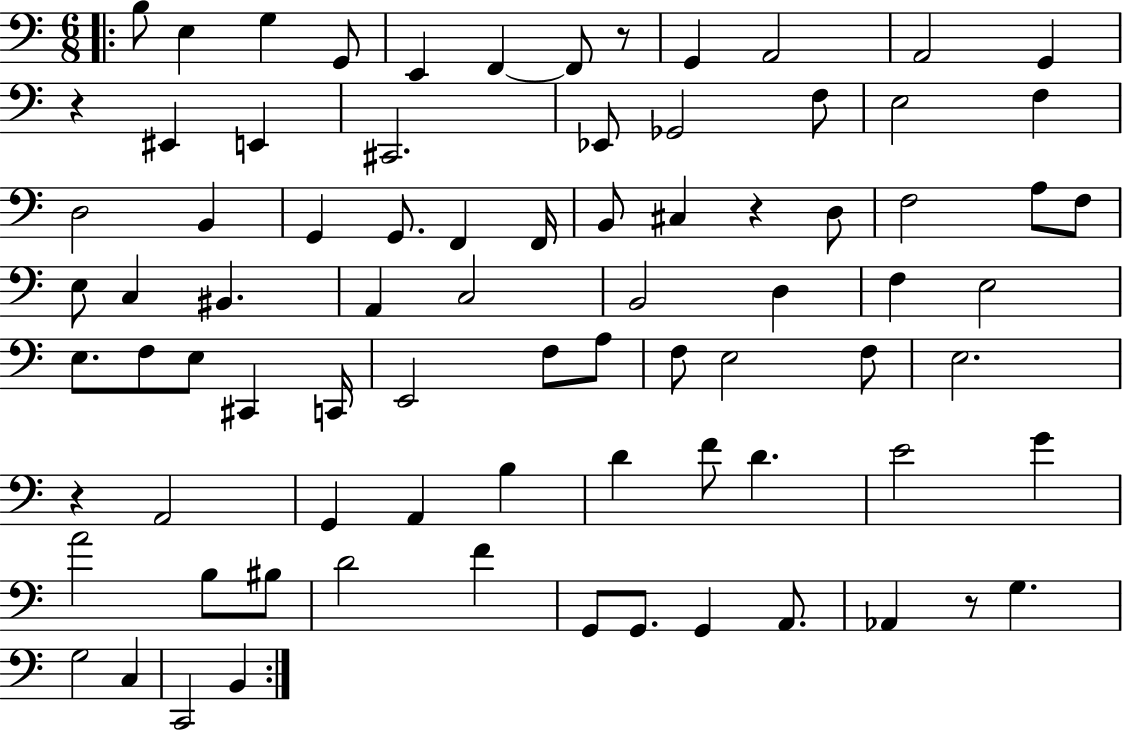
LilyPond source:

{
  \clef bass
  \numericTimeSignature
  \time 6/8
  \key c \major
  \repeat volta 2 { \bar ".|:" b8 e4 g4 g,8 | e,4 f,4~ f,8 r8 | g,4 a,2 | a,2 g,4 | \break r4 eis,4 e,4 | cis,2. | ees,8 ges,2 f8 | e2 f4 | \break d2 b,4 | g,4 g,8. f,4 f,16 | b,8 cis4 r4 d8 | f2 a8 f8 | \break e8 c4 bis,4. | a,4 c2 | b,2 d4 | f4 e2 | \break e8. f8 e8 cis,4 c,16 | e,2 f8 a8 | f8 e2 f8 | e2. | \break r4 a,2 | g,4 a,4 b4 | d'4 f'8 d'4. | e'2 g'4 | \break a'2 b8 bis8 | d'2 f'4 | g,8 g,8. g,4 a,8. | aes,4 r8 g4. | \break g2 c4 | c,2 b,4 | }
}